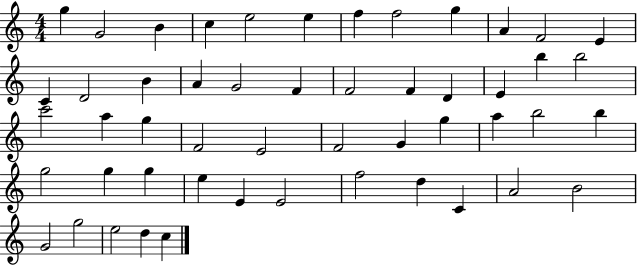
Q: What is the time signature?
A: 4/4